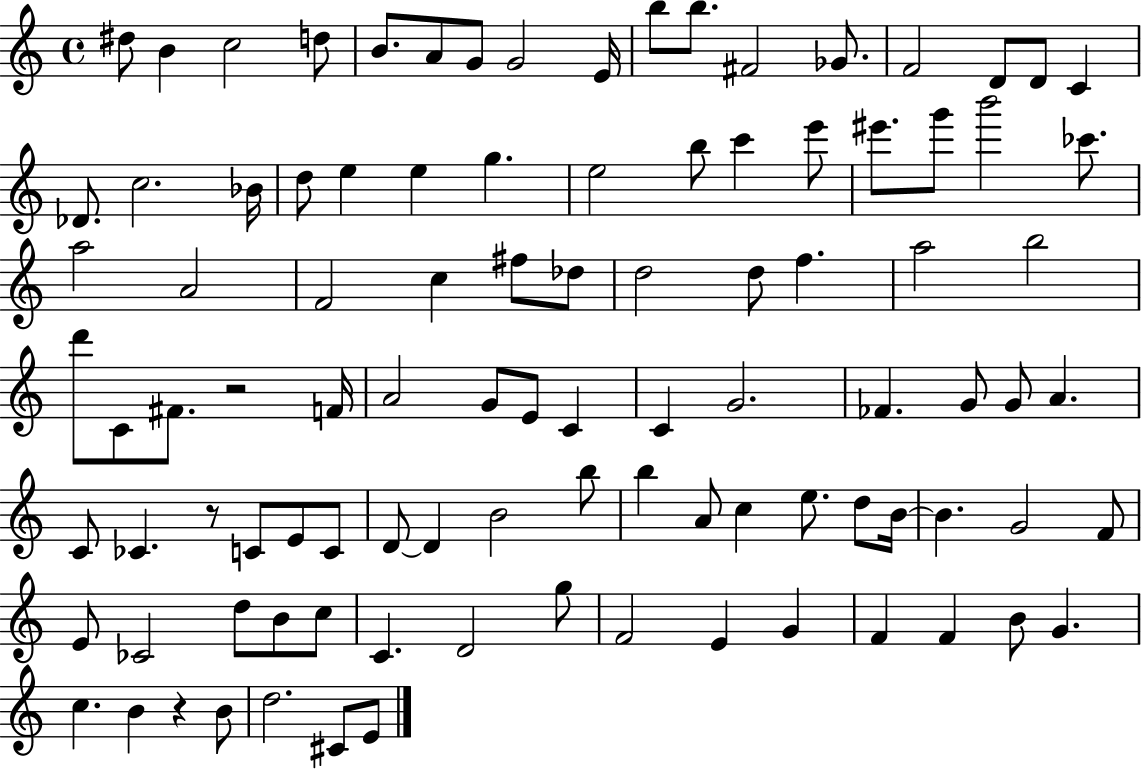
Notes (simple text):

D#5/e B4/q C5/h D5/e B4/e. A4/e G4/e G4/h E4/s B5/e B5/e. F#4/h Gb4/e. F4/h D4/e D4/e C4/q Db4/e. C5/h. Bb4/s D5/e E5/q E5/q G5/q. E5/h B5/e C6/q E6/e E#6/e. G6/e B6/h Cb6/e. A5/h A4/h F4/h C5/q F#5/e Db5/e D5/h D5/e F5/q. A5/h B5/h D6/e C4/e F#4/e. R/h F4/s A4/h G4/e E4/e C4/q C4/q G4/h. Fb4/q. G4/e G4/e A4/q. C4/e Cb4/q. R/e C4/e E4/e C4/e D4/e D4/q B4/h B5/e B5/q A4/e C5/q E5/e. D5/e B4/s B4/q. G4/h F4/e E4/e Cb4/h D5/e B4/e C5/e C4/q. D4/h G5/e F4/h E4/q G4/q F4/q F4/q B4/e G4/q. C5/q. B4/q R/q B4/e D5/h. C#4/e E4/e